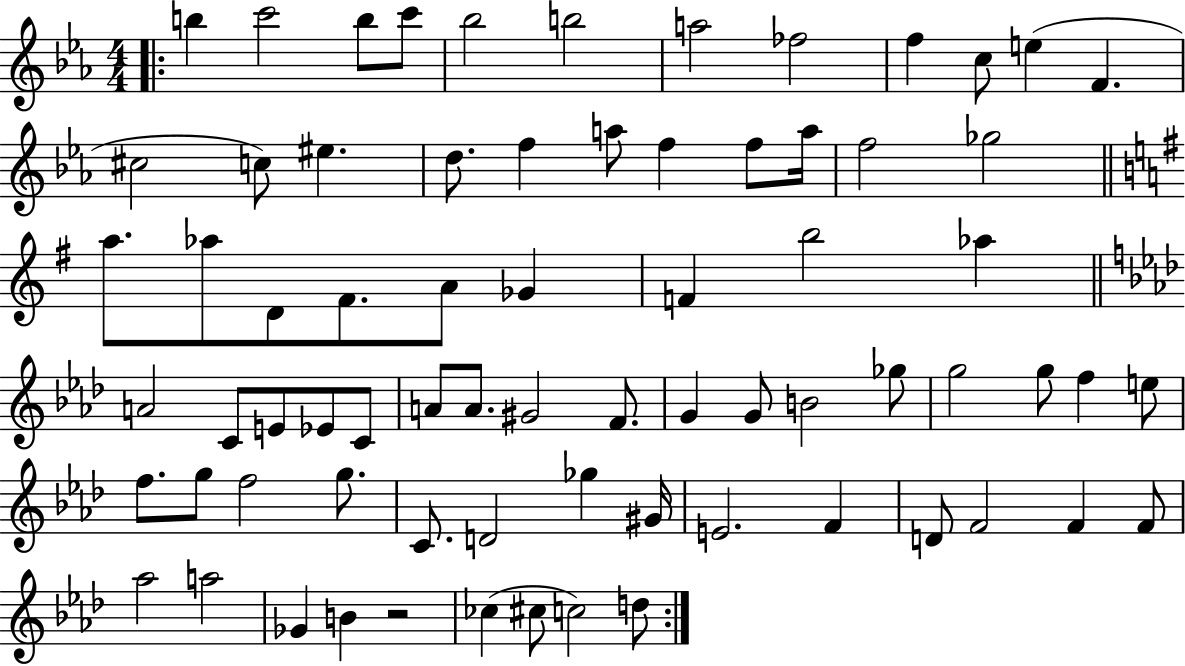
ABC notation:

X:1
T:
M:4/4
L:1/8
K:Eb
|: =b2 c'4 =b c' | b4 =b4 | =a4 _f4 | f2 c (=e2 F3 |
^c4 =c) ^e3 | d3/2 f2 =a f2 f =a/2 | f4 _g4 ||
K:G
a3/2 _a D F3/2 =A _G2 | =F2 b4 _a2 ||
K:Fm
=A4 C =E _E C | =A =A3/2 ^G4 F3/2 | G2 G =B4 _g | g4 g f2 =e |
f3/2 g f4 g3/2 | C3/2 =D4 _g2 ^G/2 | =E6 F2 | =D F4 F2 F |
a4 =a4 | _G2 =B2 z4 | (_c2 ^c =c4) =d :|